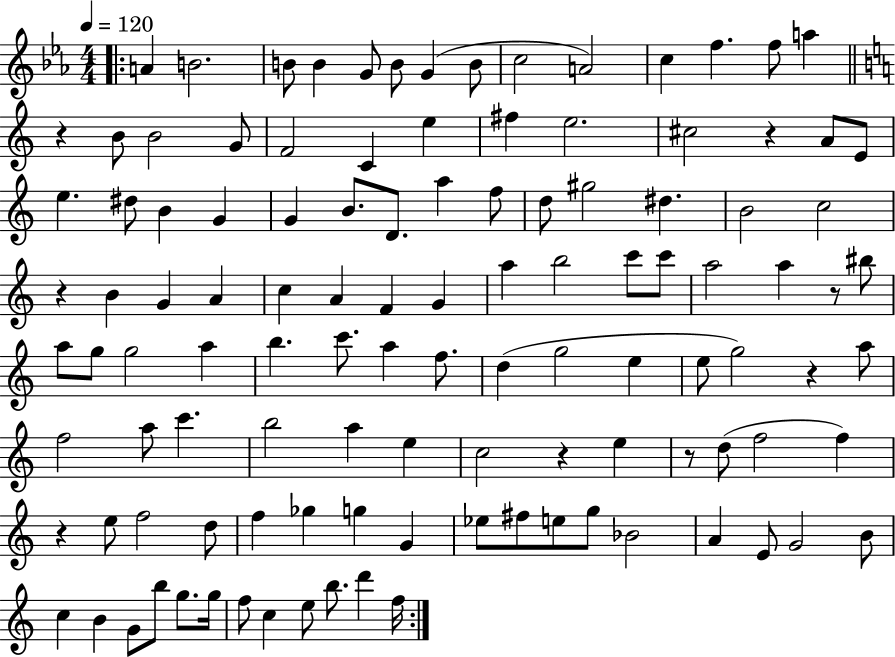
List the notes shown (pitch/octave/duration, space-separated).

A4/q B4/h. B4/e B4/q G4/e B4/e G4/q B4/e C5/h A4/h C5/q F5/q. F5/e A5/q R/q B4/e B4/h G4/e F4/h C4/q E5/q F#5/q E5/h. C#5/h R/q A4/e E4/e E5/q. D#5/e B4/q G4/q G4/q B4/e. D4/e. A5/q F5/e D5/e G#5/h D#5/q. B4/h C5/h R/q B4/q G4/q A4/q C5/q A4/q F4/q G4/q A5/q B5/h C6/e C6/e A5/h A5/q R/e B#5/e A5/e G5/e G5/h A5/q B5/q. C6/e. A5/q F5/e. D5/q G5/h E5/q E5/e G5/h R/q A5/e F5/h A5/e C6/q. B5/h A5/q E5/q C5/h R/q E5/q R/e D5/e F5/h F5/q R/q E5/e F5/h D5/e F5/q Gb5/q G5/q G4/q Eb5/e F#5/e E5/e G5/e Bb4/h A4/q E4/e G4/h B4/e C5/q B4/q G4/e B5/e G5/e. G5/s F5/e C5/q E5/e B5/e. D6/q F5/s